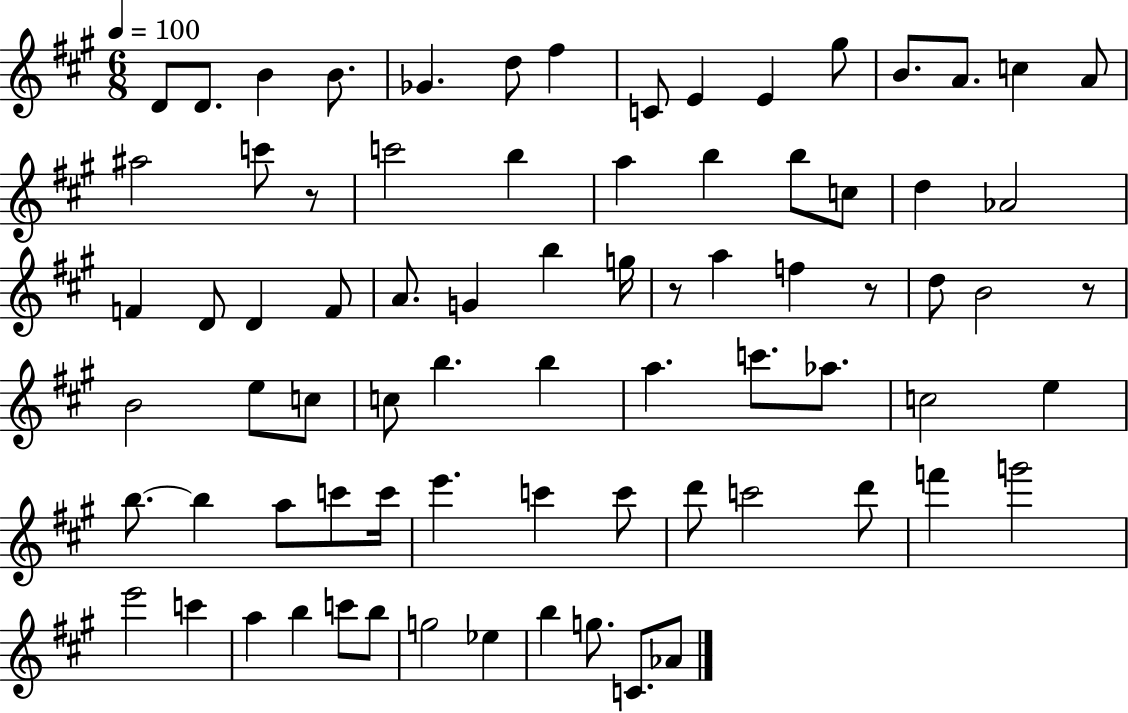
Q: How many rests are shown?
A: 4